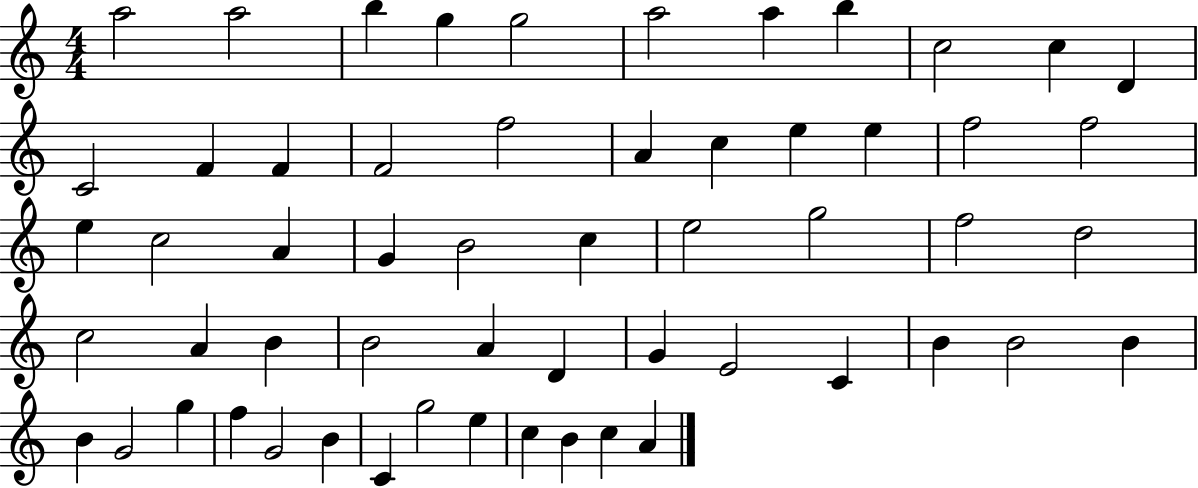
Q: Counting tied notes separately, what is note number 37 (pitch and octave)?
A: A4